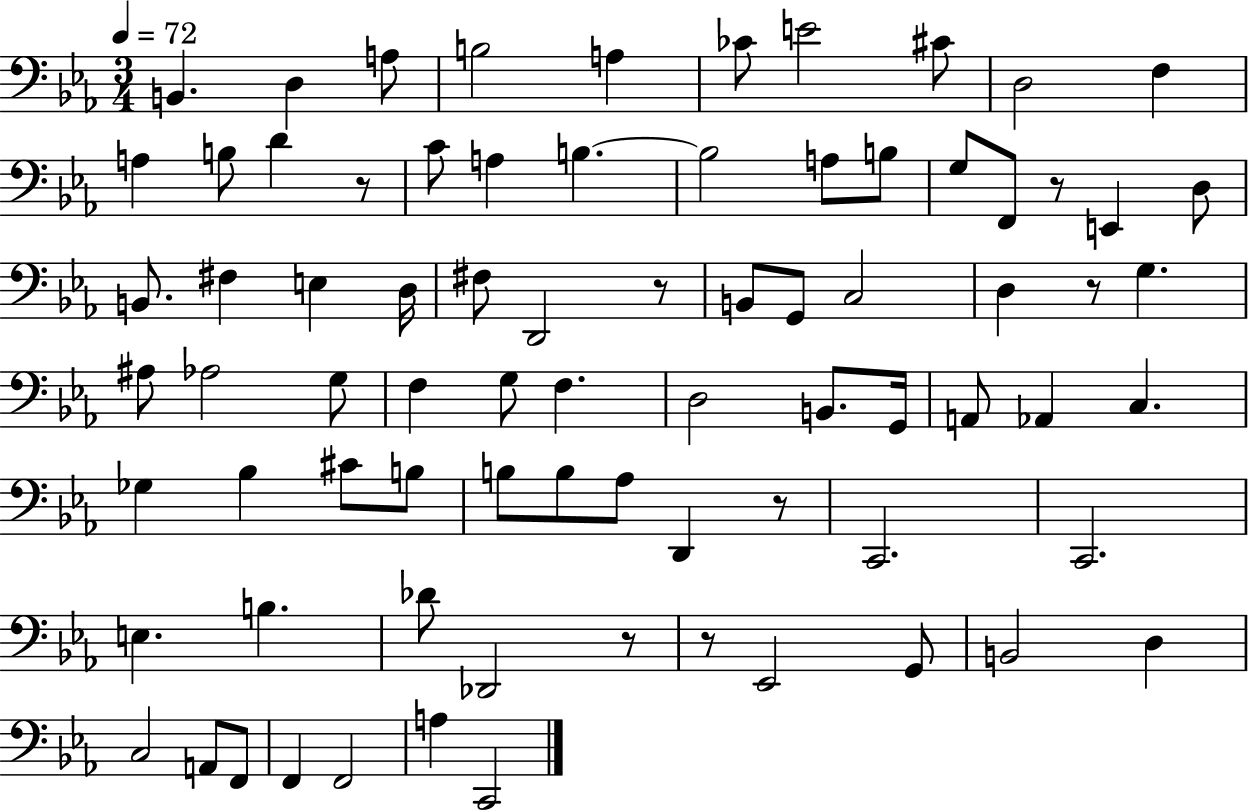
{
  \clef bass
  \numericTimeSignature
  \time 3/4
  \key ees \major
  \tempo 4 = 72
  b,4. d4 a8 | b2 a4 | ces'8 e'2 cis'8 | d2 f4 | \break a4 b8 d'4 r8 | c'8 a4 b4.~ | b2 a8 b8 | g8 f,8 r8 e,4 d8 | \break b,8. fis4 e4 d16 | fis8 d,2 r8 | b,8 g,8 c2 | d4 r8 g4. | \break ais8 aes2 g8 | f4 g8 f4. | d2 b,8. g,16 | a,8 aes,4 c4. | \break ges4 bes4 cis'8 b8 | b8 b8 aes8 d,4 r8 | c,2. | c,2. | \break e4. b4. | des'8 des,2 r8 | r8 ees,2 g,8 | b,2 d4 | \break c2 a,8 f,8 | f,4 f,2 | a4 c,2 | \bar "|."
}